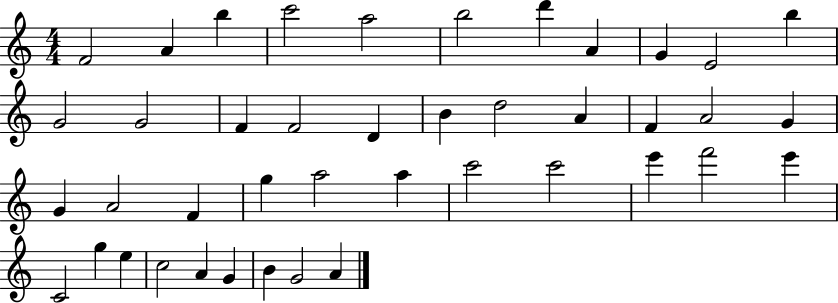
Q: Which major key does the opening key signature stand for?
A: C major